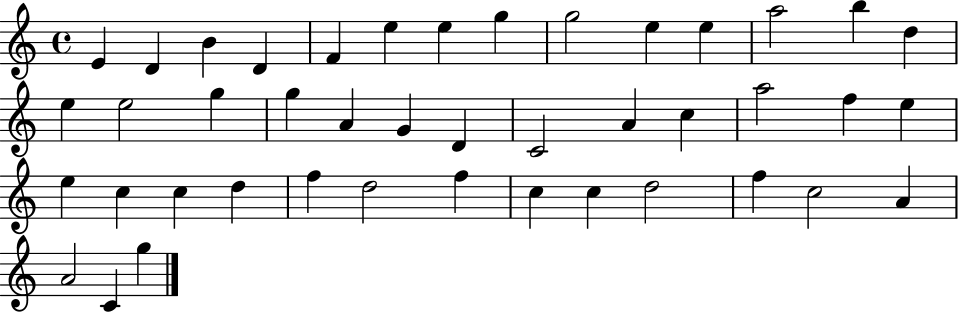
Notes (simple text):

E4/q D4/q B4/q D4/q F4/q E5/q E5/q G5/q G5/h E5/q E5/q A5/h B5/q D5/q E5/q E5/h G5/q G5/q A4/q G4/q D4/q C4/h A4/q C5/q A5/h F5/q E5/q E5/q C5/q C5/q D5/q F5/q D5/h F5/q C5/q C5/q D5/h F5/q C5/h A4/q A4/h C4/q G5/q